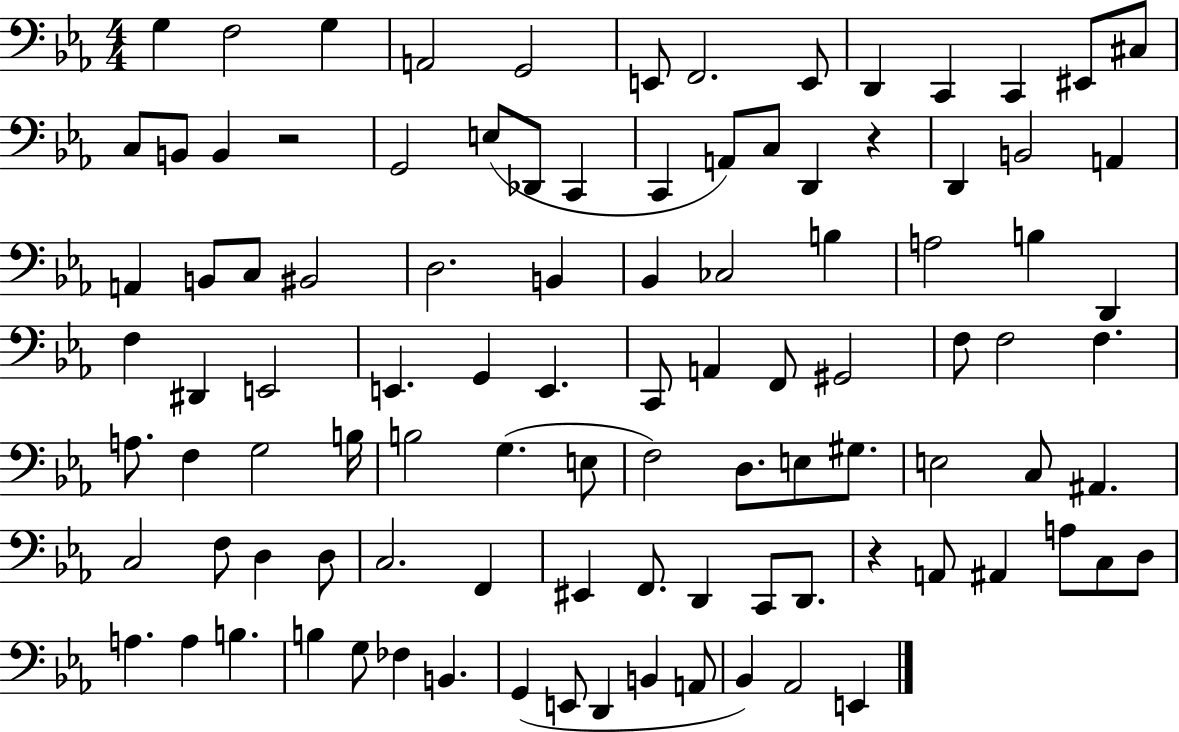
G3/q F3/h G3/q A2/h G2/h E2/e F2/h. E2/e D2/q C2/q C2/q E#2/e C#3/e C3/e B2/e B2/q R/h G2/h E3/e Db2/e C2/q C2/q A2/e C3/e D2/q R/q D2/q B2/h A2/q A2/q B2/e C3/e B#2/h D3/h. B2/q Bb2/q Cb3/h B3/q A3/h B3/q D2/q F3/q D#2/q E2/h E2/q. G2/q E2/q. C2/e A2/q F2/e G#2/h F3/e F3/h F3/q. A3/e. F3/q G3/h B3/s B3/h G3/q. E3/e F3/h D3/e. E3/e G#3/e. E3/h C3/e A#2/q. C3/h F3/e D3/q D3/e C3/h. F2/q E#2/q F2/e. D2/q C2/e D2/e. R/q A2/e A#2/q A3/e C3/e D3/e A3/q. A3/q B3/q. B3/q G3/e Fb3/q B2/q. G2/q E2/e D2/q B2/q A2/e Bb2/q Ab2/h E2/q